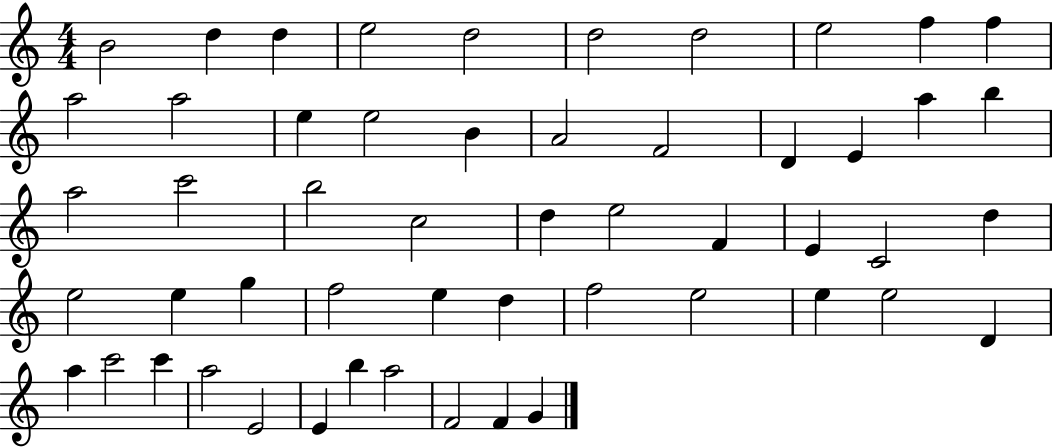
{
  \clef treble
  \numericTimeSignature
  \time 4/4
  \key c \major
  b'2 d''4 d''4 | e''2 d''2 | d''2 d''2 | e''2 f''4 f''4 | \break a''2 a''2 | e''4 e''2 b'4 | a'2 f'2 | d'4 e'4 a''4 b''4 | \break a''2 c'''2 | b''2 c''2 | d''4 e''2 f'4 | e'4 c'2 d''4 | \break e''2 e''4 g''4 | f''2 e''4 d''4 | f''2 e''2 | e''4 e''2 d'4 | \break a''4 c'''2 c'''4 | a''2 e'2 | e'4 b''4 a''2 | f'2 f'4 g'4 | \break \bar "|."
}